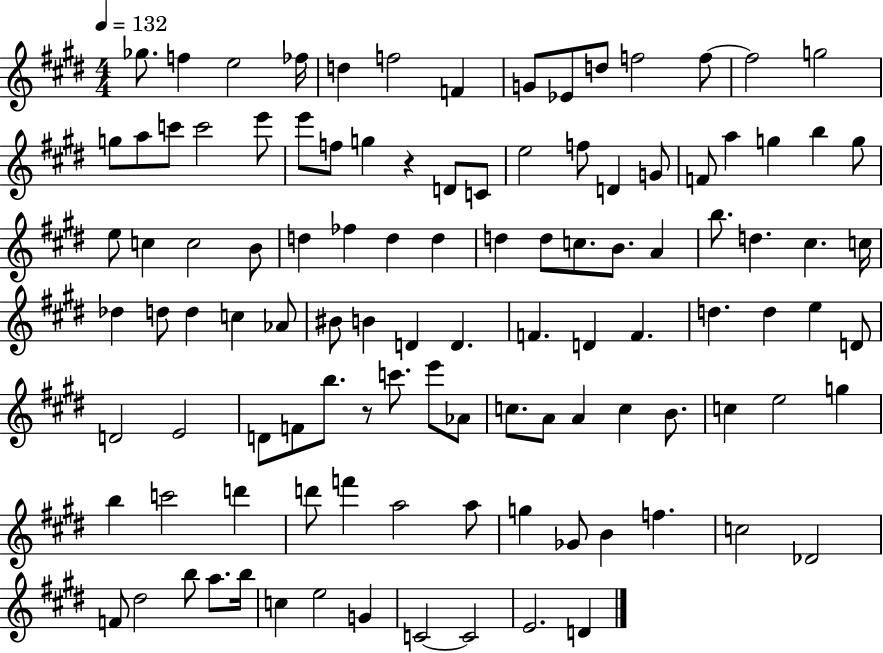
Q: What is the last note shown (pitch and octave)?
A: D4